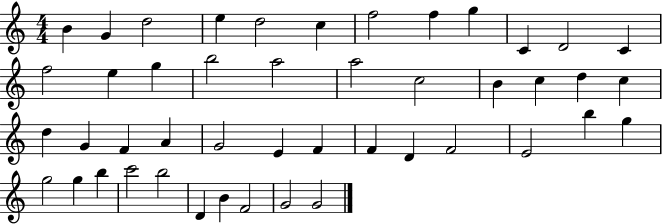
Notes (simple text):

B4/q G4/q D5/h E5/q D5/h C5/q F5/h F5/q G5/q C4/q D4/h C4/q F5/h E5/q G5/q B5/h A5/h A5/h C5/h B4/q C5/q D5/q C5/q D5/q G4/q F4/q A4/q G4/h E4/q F4/q F4/q D4/q F4/h E4/h B5/q G5/q G5/h G5/q B5/q C6/h B5/h D4/q B4/q F4/h G4/h G4/h